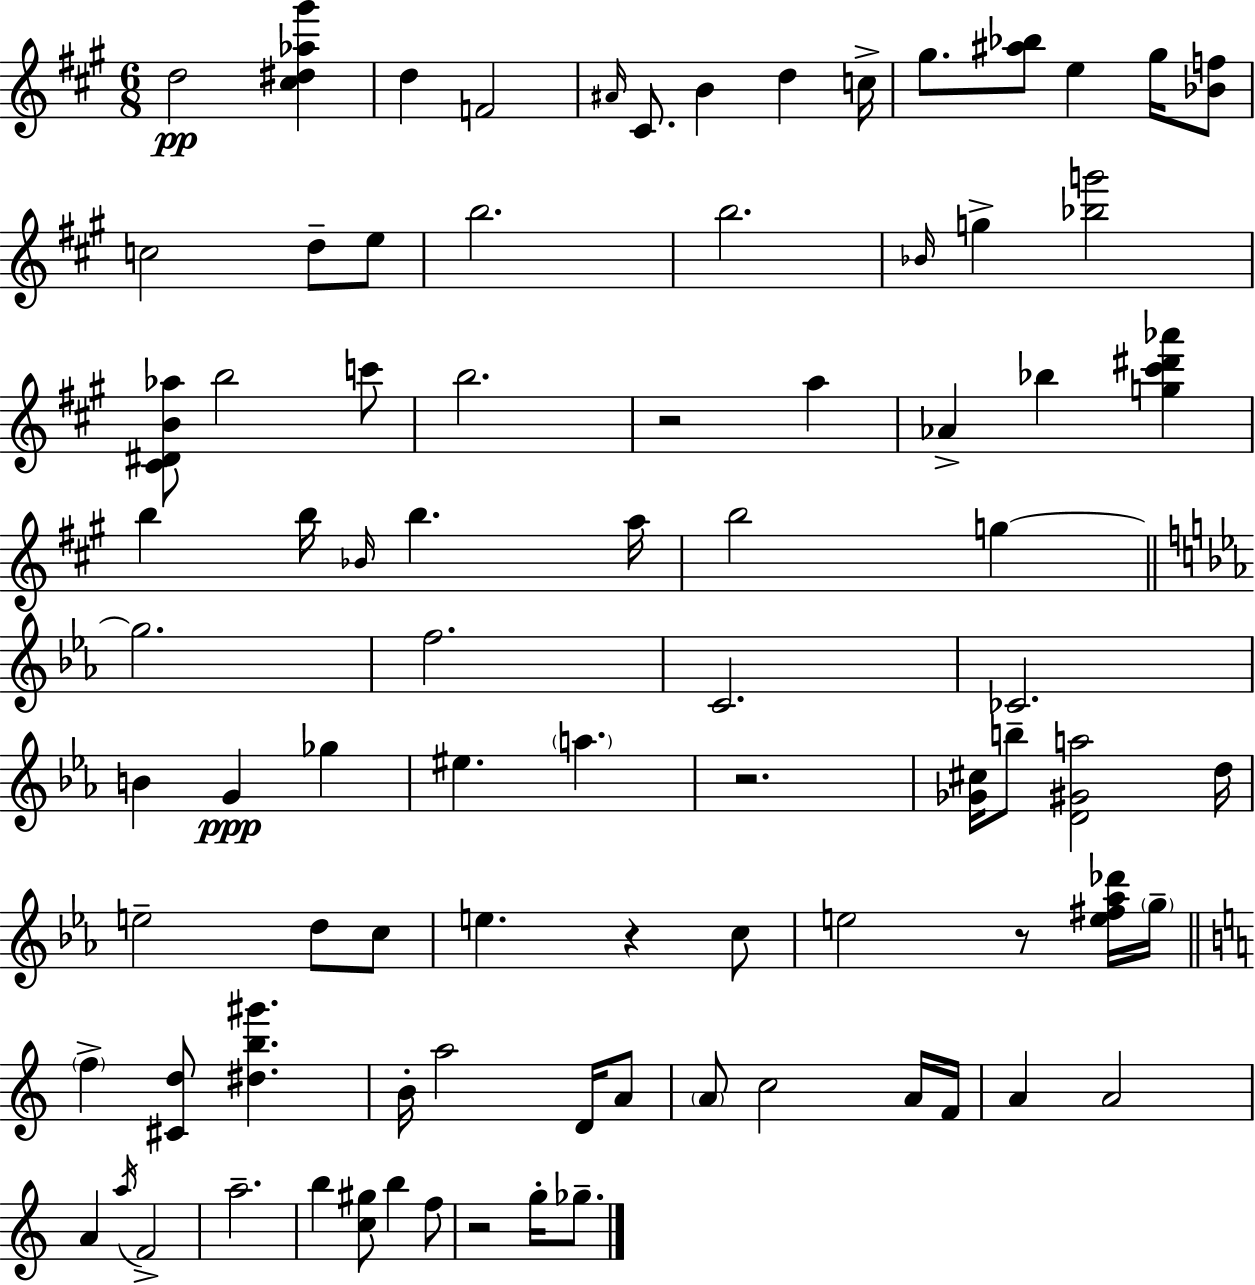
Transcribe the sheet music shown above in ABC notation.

X:1
T:
M:6/8
L:1/8
K:A
!pp!d4 [c^d_ag']2 | d2 =F4 | {^A/2} C3/2 B2 d2 !accent!=c/2 | g3/2 [^a_b] e2 g/2 [_B=f] |
=c4 !tenuto!d e | b6 | b6 | {_B/2} !accent!=g2 [_b=g']4 |
[C^DB_a] b4 =c' | b6 | z4 a2 | !accent!_A2 _b2 [=gc'^d'_a']2 |
b2 b/2 {_B/2} =b3 a/2 | b4 =g2- ||
K:Eb
g6 | f6 | C6 | _C6 |
=B2 !ppp!G2 _g2 | ^e3 =a3 | z6 | [_G^c]/2 !tenuto!=b [D^G=a]4 d/2 |
!tenuto!=e4 d c | =e3 z2 c | =e4 z [=e^fa_d']/2 !tenuto!g/2 ||
K:Am
!accent!f2 [^Cd] [^db^g']3 | .B/2 a4 D/2 A | A c4 A/2 F/2 | A2 A4 |
A2 {/a/2} !accent!F4 | !tenuto!a6 | b2 [c^g] b2 f | z4 .g/2 !tenuto!_g3/2 |]